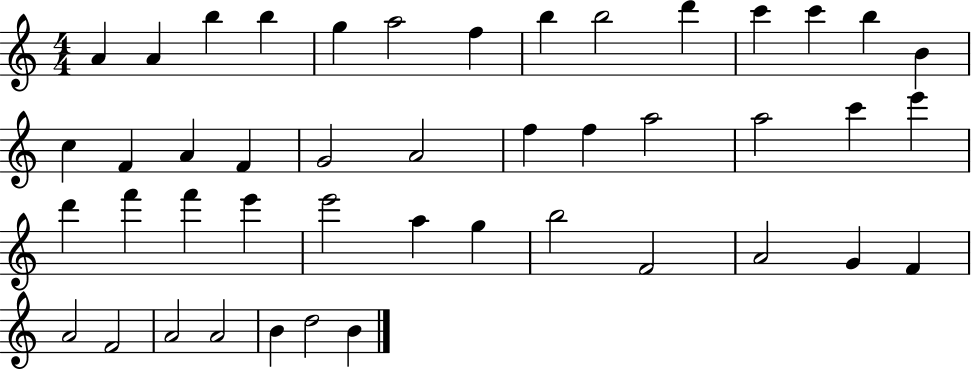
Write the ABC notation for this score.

X:1
T:
M:4/4
L:1/8
K:C
A2 A2 b2 b2 | g2 a4 f2 | b2 b4 d'2 | c'2 c'2 b2 B2 |
c2 F2 A2 F2 | G4 A4 | f2 f2 a4 | a4 c'2 e'2 |
d'2 f'2 f'2 e'2 | e'4 a2 g2 | b4 F4 | A4 G2 F2 |
A4 F4 | A4 A4 | B2 d4 B2 |]